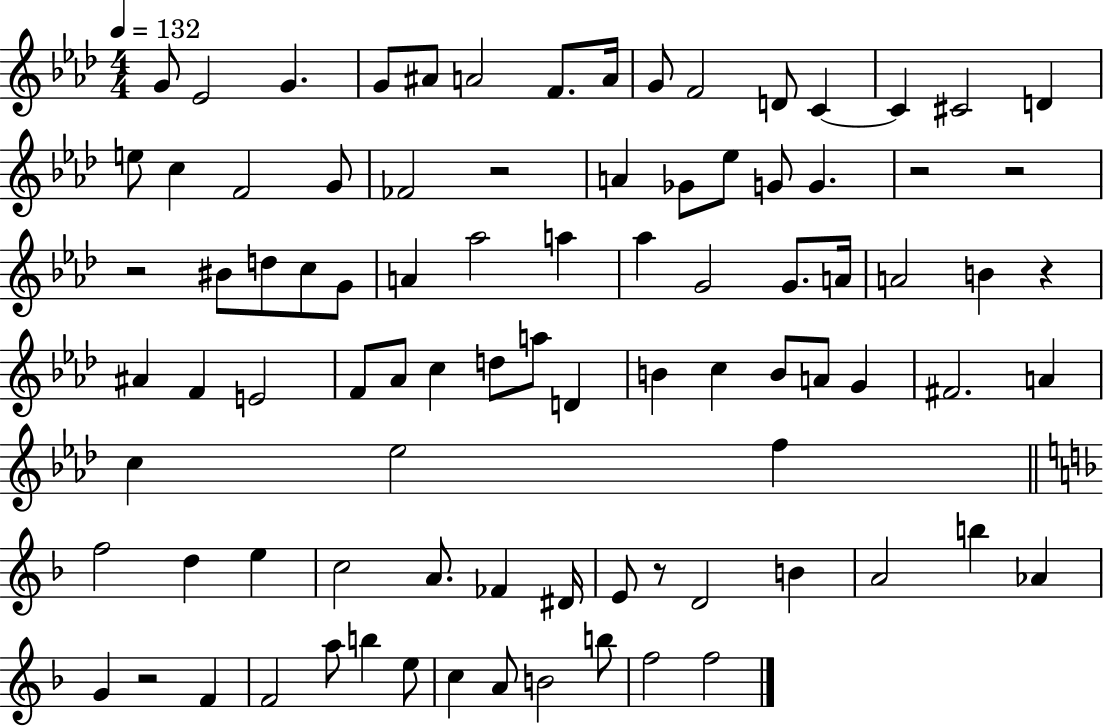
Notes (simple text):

G4/e Eb4/h G4/q. G4/e A#4/e A4/h F4/e. A4/s G4/e F4/h D4/e C4/q C4/q C#4/h D4/q E5/e C5/q F4/h G4/e Fb4/h R/h A4/q Gb4/e Eb5/e G4/e G4/q. R/h R/h R/h B#4/e D5/e C5/e G4/e A4/q Ab5/h A5/q Ab5/q G4/h G4/e. A4/s A4/h B4/q R/q A#4/q F4/q E4/h F4/e Ab4/e C5/q D5/e A5/e D4/q B4/q C5/q B4/e A4/e G4/q F#4/h. A4/q C5/q Eb5/h F5/q F5/h D5/q E5/q C5/h A4/e. Fb4/q D#4/s E4/e R/e D4/h B4/q A4/h B5/q Ab4/q G4/q R/h F4/q F4/h A5/e B5/q E5/e C5/q A4/e B4/h B5/e F5/h F5/h